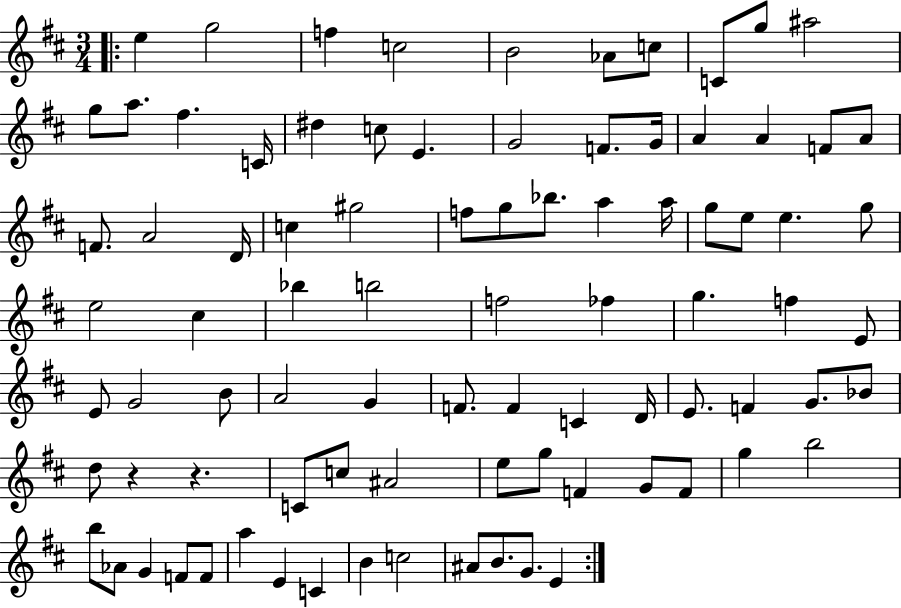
{
  \clef treble
  \numericTimeSignature
  \time 3/4
  \key d \major
  \repeat volta 2 { \bar ".|:" e''4 g''2 | f''4 c''2 | b'2 aes'8 c''8 | c'8 g''8 ais''2 | \break g''8 a''8. fis''4. c'16 | dis''4 c''8 e'4. | g'2 f'8. g'16 | a'4 a'4 f'8 a'8 | \break f'8. a'2 d'16 | c''4 gis''2 | f''8 g''8 bes''8. a''4 a''16 | g''8 e''8 e''4. g''8 | \break e''2 cis''4 | bes''4 b''2 | f''2 fes''4 | g''4. f''4 e'8 | \break e'8 g'2 b'8 | a'2 g'4 | f'8. f'4 c'4 d'16 | e'8. f'4 g'8. bes'8 | \break d''8 r4 r4. | c'8 c''8 ais'2 | e''8 g''8 f'4 g'8 f'8 | g''4 b''2 | \break b''8 aes'8 g'4 f'8 f'8 | a''4 e'4 c'4 | b'4 c''2 | ais'8 b'8. g'8. e'4 | \break }
}